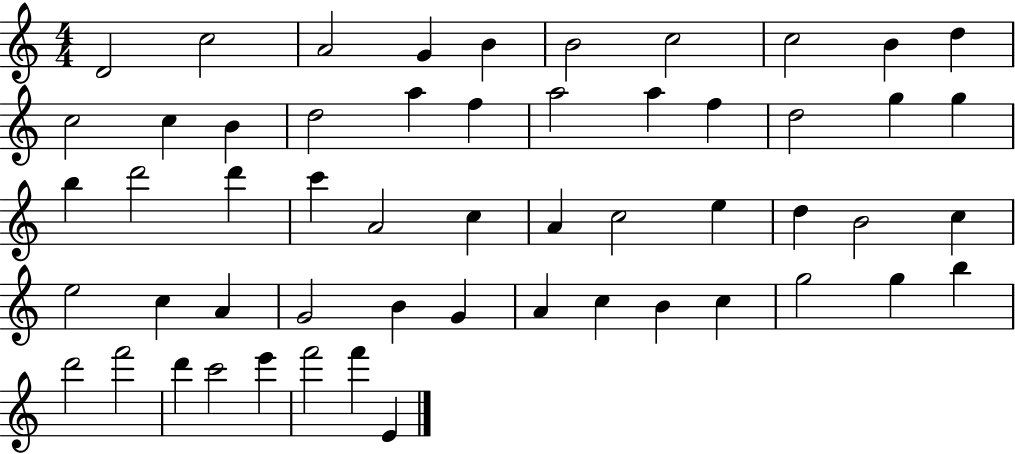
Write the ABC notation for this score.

X:1
T:
M:4/4
L:1/8
K:C
D4 c4 | A4 G2 B2 | B4 c4 | c4 B2 d2 |
c4 c2 B2 | d4 a2 f2 | a4 a2 f2 | d4 g2 g2 |
b2 d'4 d'2 | c'2 A4 c2 | A2 c4 e2 | d2 B4 c2 |
e4 c2 A2 | G4 B2 G2 | A2 c2 B2 c2 | g4 g2 b2 |
d'4 f'4 | d'2 c'4 e'2 | f'4 f'2 E2 |]